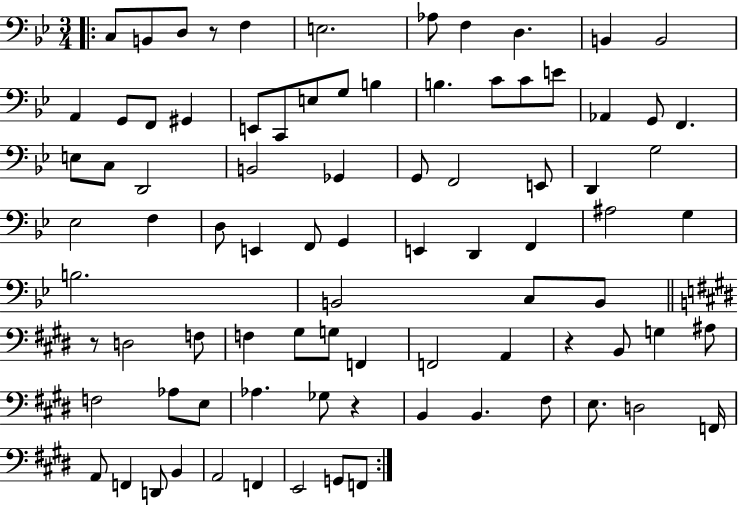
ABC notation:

X:1
T:
M:3/4
L:1/8
K:Bb clef=bass
|: C, =B,, D, z F,2 | =E,6 | _A, F,2 D,3 | =B,,2 =B,,4 |
A,,2 G,, F,, ^G,,2 | =E,, C,, =E, G, =B,2 | =B,3 C C =E | _A,,2 G,, F,,3 |
=E, C, D,,4 | =B,,4 _G,,2 | G,, F,,4 =E,, | D,,2 G,4 |
E,4 F,2 | D, =E,,2 F,, G,,2 | =E,,2 D,,2 F,,2 | ^A,4 G,2 |
=B,6 | =B,,4 C, =B,, ||
K:E clef=bass
z =D,4 =F, | =F,2 G, =G, =F,,2 | =F,,4 A,,2 | z2 B,, =G,2 ^A, |
=F,4 _A, E, | _A,3 _G, z2 | B,,2 B,,3 F, | E,3/2 =D,4 =F,,/2 |
A,, =F,,2 =D,, B,,2 | A,,4 =F,,2 | E,,4 =G,, =F,, :|